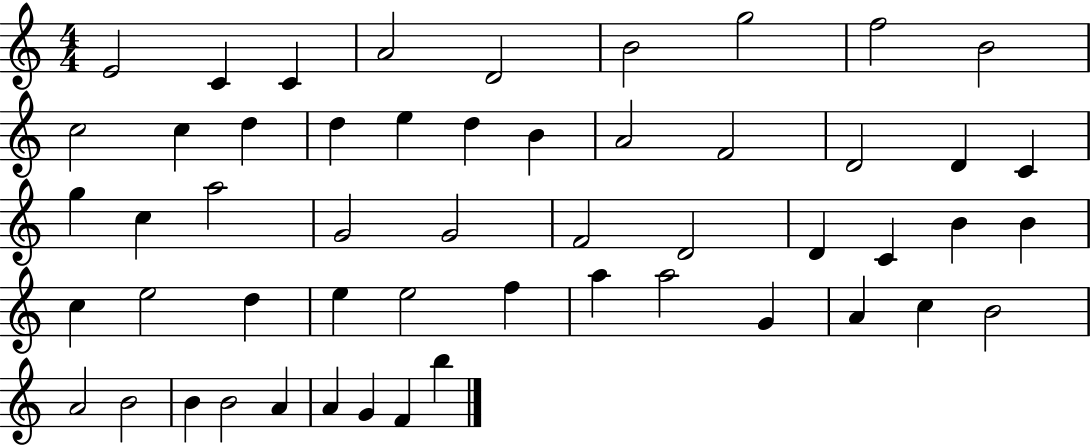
X:1
T:
M:4/4
L:1/8
K:C
E4 C2 C2 | A4 D4 | B4 g4 | f4 B4 |
c4 c2 d2 | d2 e2 d2 B2 | A4 F4 | D4 D2 C2 |
g2 c2 a4 | G4 G4 | F4 D4 | D2 C2 B2 B2 |
c2 e4 d2 | e2 e4 f2 | a2 a4 G2 | A2 c2 B4 |
A4 B4 | B2 B4 A2 | A2 G2 F2 b2 |]